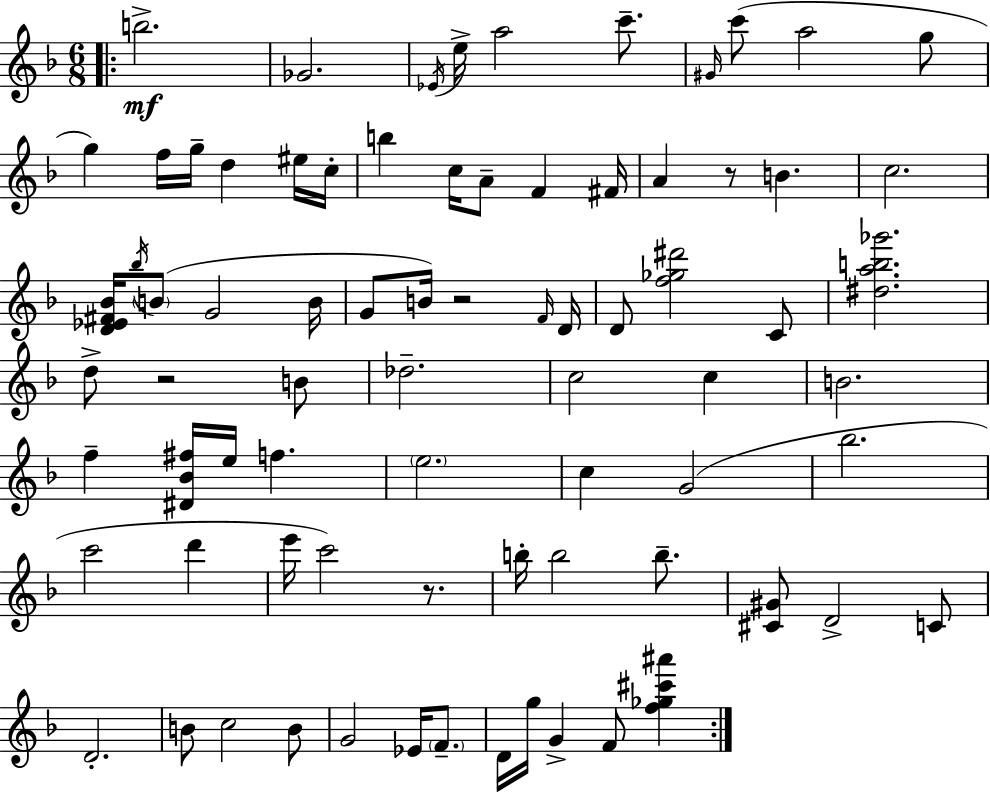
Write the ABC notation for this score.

X:1
T:
M:6/8
L:1/8
K:F
|: !mf!!accent!=b6 | _G6 | {/_E/2} !accent!=e/2 a4 !tenuto!c'3/2 | {^G/2} (c' a4 =g |
g2) f/2 !tenuto!g/2 d2 ^e/2 .c/2 | =b2 c/2 !tenuto!A F2 ^F/2 | A2 z =B3 | c6 |
[D_E^FB]/2 {/b/2} (=B G4 =B/2 | G =B/2) z4 {F/2} D/2 | D [f_g^d']4 C | [^da=b_g']6 |
!accent!d z4 =B | !tenuto!_d6 | c4 c2 | =B6 |
!tenuto!f2 [^DB^f]/2 e/2 =f3 | e6 | c2 (G4 | b6 |
c'4 d'2 | e'/2 c'4) z3/2 | .=b/2 =b4 !tenuto!=b3/2 | [^C^G] !accent!D4 =C |
.D6 | =B c4 =B | G4 _E/2 !tenuto!F3/2 | D/2 g/2 !accent!G2 F [f_g^c'^a']2 :|